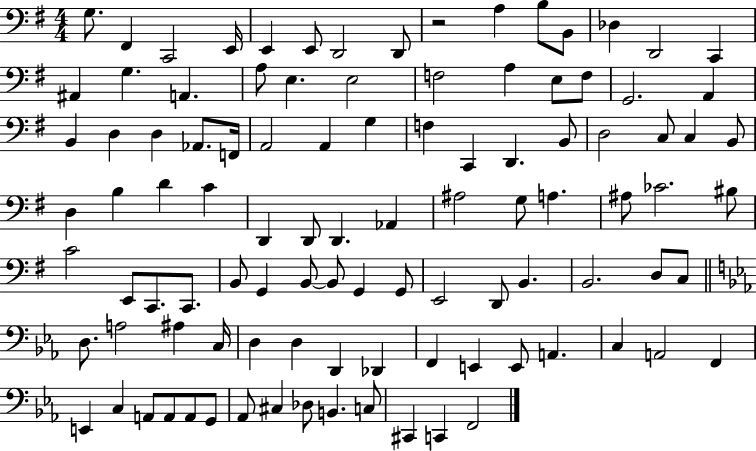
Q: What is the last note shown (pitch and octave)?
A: F2